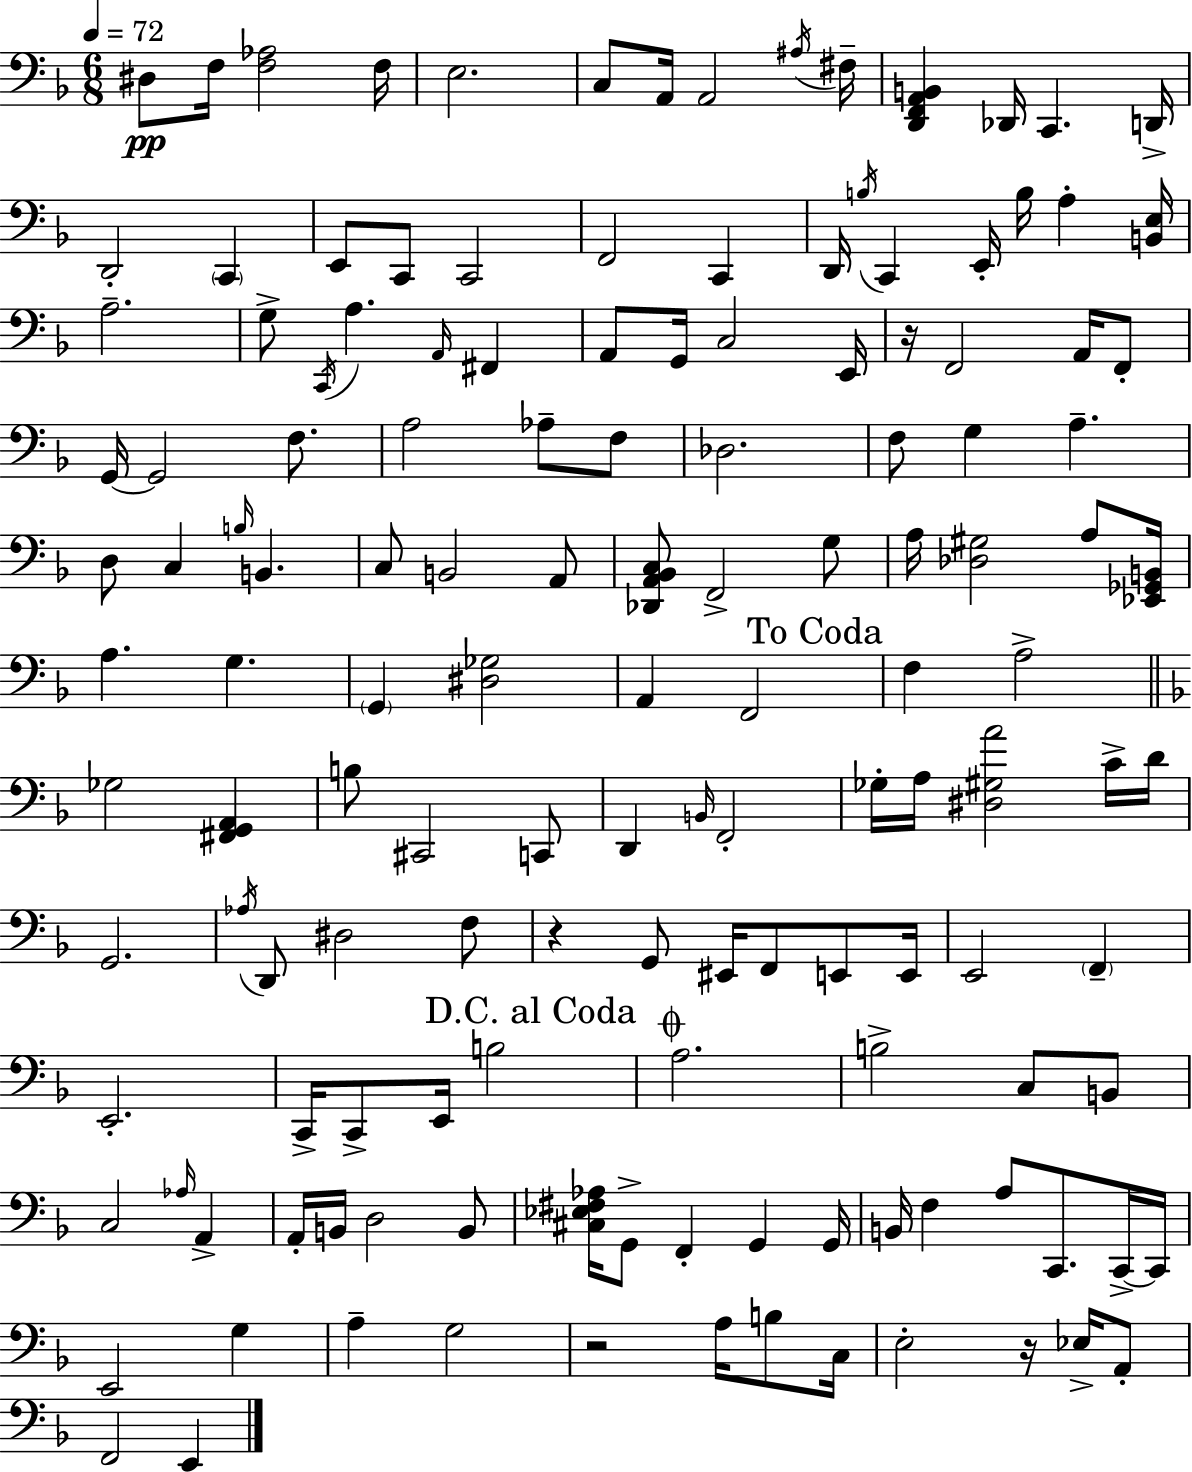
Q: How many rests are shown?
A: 4